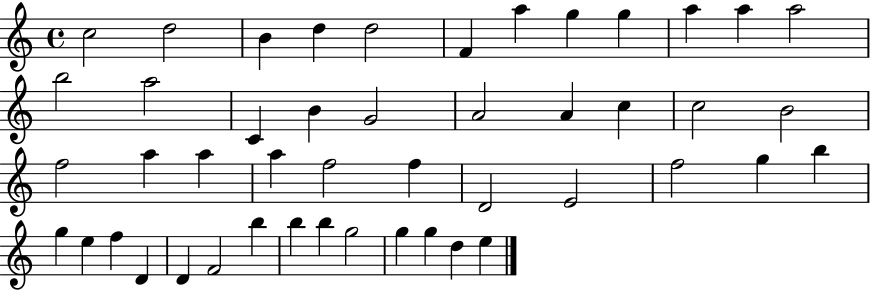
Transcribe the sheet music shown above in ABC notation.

X:1
T:
M:C
L:1/8
K:C
c4 d4 | B2 d2 d4 | F2 a2 g2 g2 | a2 a2 a4 |
b4 a4 | C2 B2 G4 | A4 A2 c2 | c4 B4 |
f4 a2 a2 | a2 f4 f2 | D4 E4 | f4 g2 b2 |
g2 e2 f2 D2 | D2 F4 b2 | b2 b2 g4 | g2 g2 d2 e2 |]